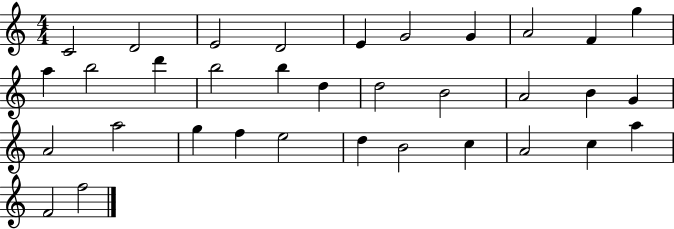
{
  \clef treble
  \numericTimeSignature
  \time 4/4
  \key c \major
  c'2 d'2 | e'2 d'2 | e'4 g'2 g'4 | a'2 f'4 g''4 | \break a''4 b''2 d'''4 | b''2 b''4 d''4 | d''2 b'2 | a'2 b'4 g'4 | \break a'2 a''2 | g''4 f''4 e''2 | d''4 b'2 c''4 | a'2 c''4 a''4 | \break f'2 f''2 | \bar "|."
}